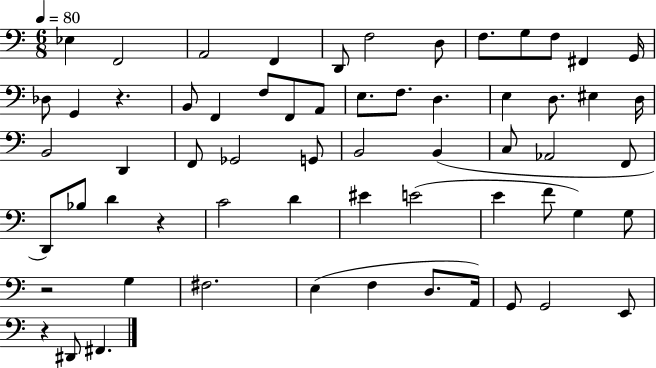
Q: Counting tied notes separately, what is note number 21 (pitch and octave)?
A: F3